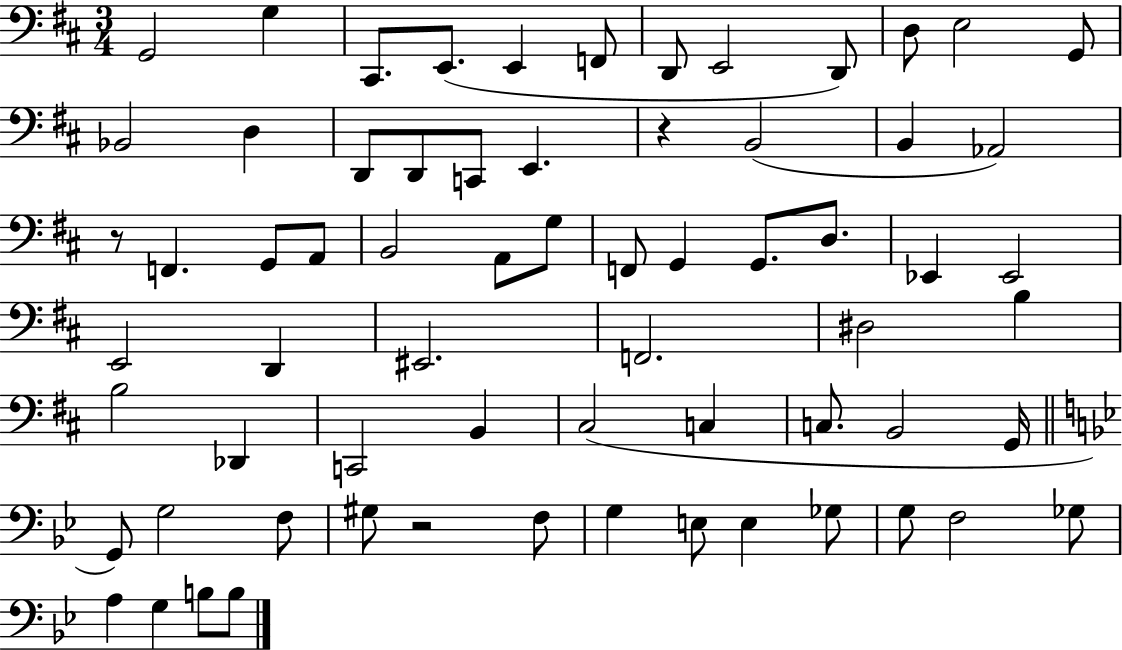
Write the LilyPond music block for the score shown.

{
  \clef bass
  \numericTimeSignature
  \time 3/4
  \key d \major
  g,2 g4 | cis,8. e,8.( e,4 f,8 | d,8 e,2 d,8) | d8 e2 g,8 | \break bes,2 d4 | d,8 d,8 c,8 e,4. | r4 b,2( | b,4 aes,2) | \break r8 f,4. g,8 a,8 | b,2 a,8 g8 | f,8 g,4 g,8. d8. | ees,4 ees,2 | \break e,2 d,4 | eis,2. | f,2. | dis2 b4 | \break b2 des,4 | c,2 b,4 | cis2( c4 | c8. b,2 g,16 | \break \bar "||" \break \key bes \major g,8) g2 f8 | gis8 r2 f8 | g4 e8 e4 ges8 | g8 f2 ges8 | \break a4 g4 b8 b8 | \bar "|."
}